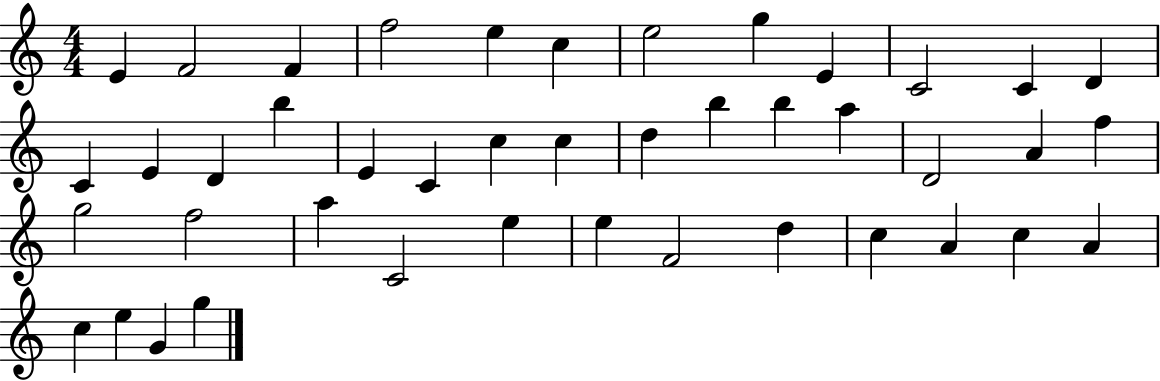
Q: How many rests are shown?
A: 0